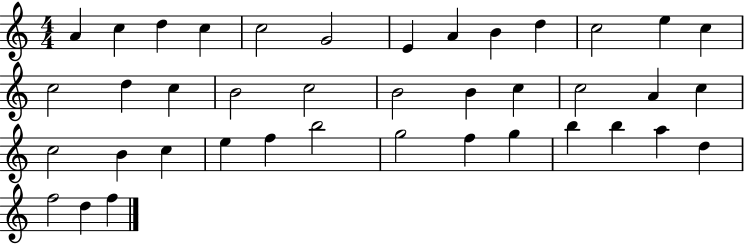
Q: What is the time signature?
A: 4/4